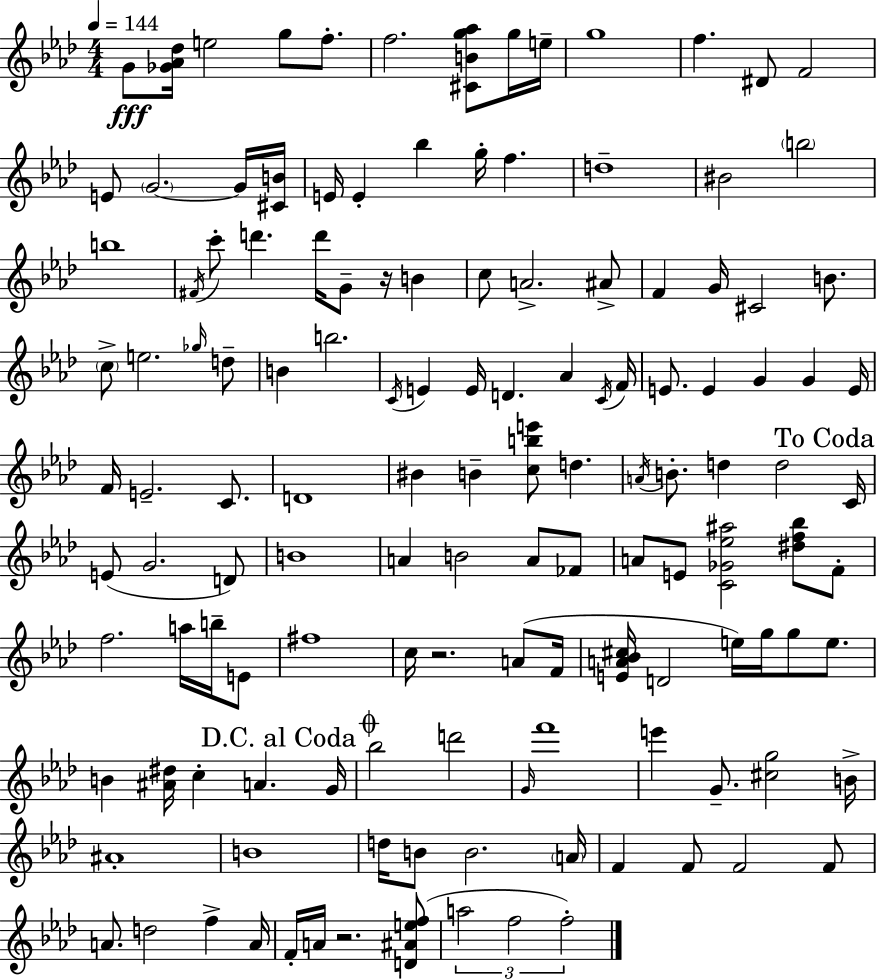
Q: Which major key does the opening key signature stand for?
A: Ab major